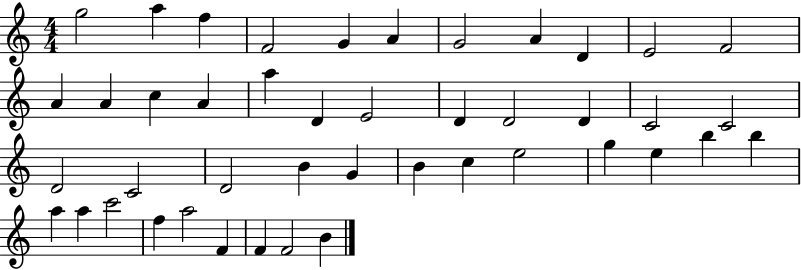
G5/h A5/q F5/q F4/h G4/q A4/q G4/h A4/q D4/q E4/h F4/h A4/q A4/q C5/q A4/q A5/q D4/q E4/h D4/q D4/h D4/q C4/h C4/h D4/h C4/h D4/h B4/q G4/q B4/q C5/q E5/h G5/q E5/q B5/q B5/q A5/q A5/q C6/h F5/q A5/h F4/q F4/q F4/h B4/q